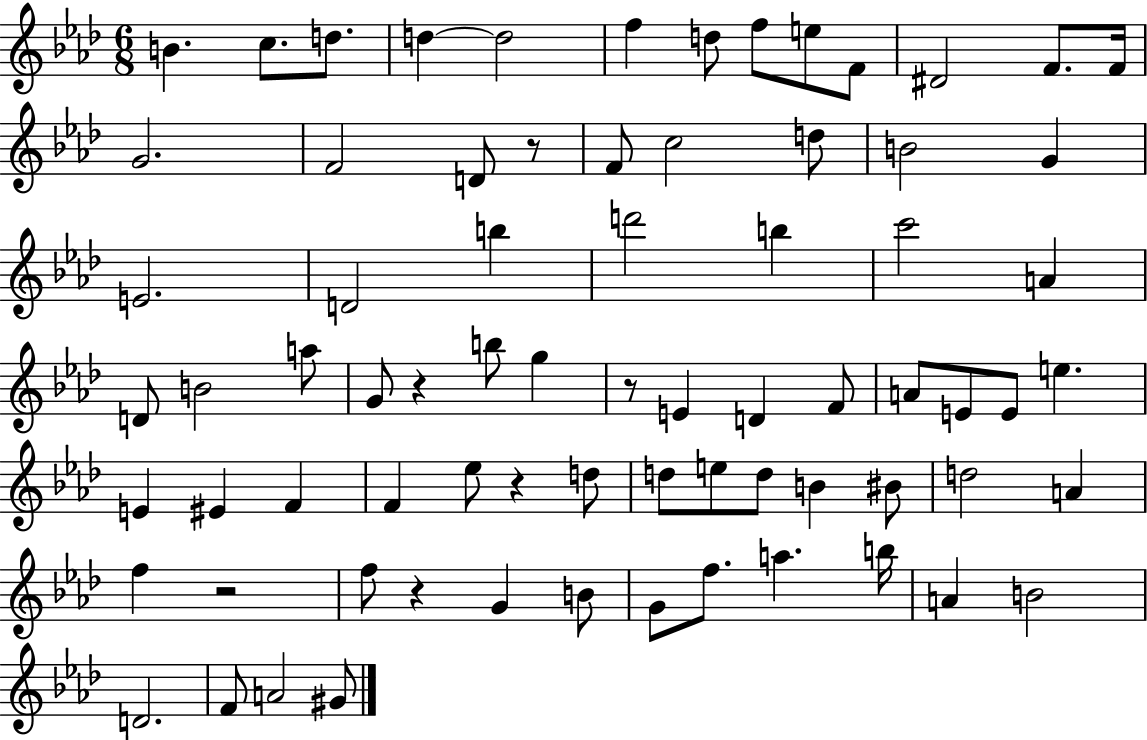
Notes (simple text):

B4/q. C5/e. D5/e. D5/q D5/h F5/q D5/e F5/e E5/e F4/e D#4/h F4/e. F4/s G4/h. F4/h D4/e R/e F4/e C5/h D5/e B4/h G4/q E4/h. D4/h B5/q D6/h B5/q C6/h A4/q D4/e B4/h A5/e G4/e R/q B5/e G5/q R/e E4/q D4/q F4/e A4/e E4/e E4/e E5/q. E4/q E#4/q F4/q F4/q Eb5/e R/q D5/e D5/e E5/e D5/e B4/q B#4/e D5/h A4/q F5/q R/h F5/e R/q G4/q B4/e G4/e F5/e. A5/q. B5/s A4/q B4/h D4/h. F4/e A4/h G#4/e